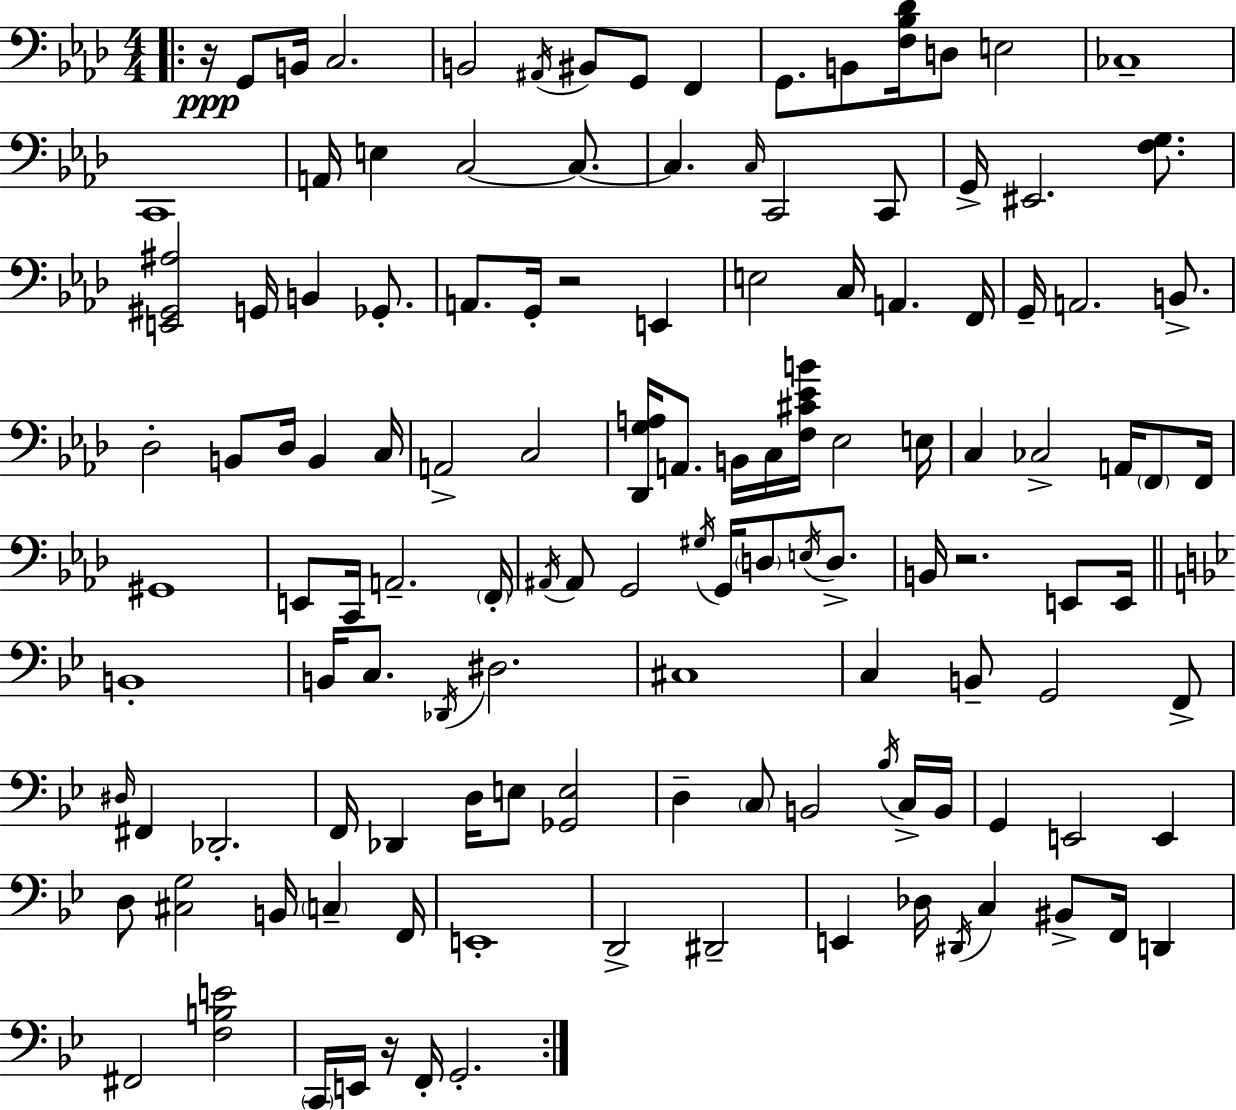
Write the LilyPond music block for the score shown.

{
  \clef bass
  \numericTimeSignature
  \time 4/4
  \key aes \major
  \repeat volta 2 { \bar ".|:" r16\ppp g,8 b,16 c2. | b,2 \acciaccatura { ais,16 } bis,8 g,8 f,4 | g,8. b,8 <f bes des'>16 d8 e2 | ces1-- | \break c,1 | a,16 e4 c2~ c8.~ | c4. \grace { c16 } c,2 c,8 | g,16-> eis,2. <f g>8. | \break <e, gis, ais>2 g,16 b,4 ges,8.-. | a,8. g,16-. r2 e,4 | e2 c16 a,4. f,16 | g,16-- a,2. b,8.-> | \break des2-. b,8 des16 b,4 c16 | a,2-> c2 | <des, g a>16 a,8. b,16 c16 <f cis' ees' b'>16 ees2 e16 | c4 ces2-> a,16 \parenthesize f,8 f,16 | \break gis,1 | e,8 c,16 a,2.-- \parenthesize f,16-. | \acciaccatura { ais,16 } ais,8 g,2 \acciaccatura { gis16 } g,16 \parenthesize d8 \acciaccatura { e16 } d8.-> | b,16 r2. e,8 e,16 | \break \bar "||" \break \key g \minor b,1-. | b,16 c8. \acciaccatura { des,16 } dis2. | cis1 | c4 b,8-- g,2 f,8-> | \break \grace { dis16 } fis,4 des,2.-. | f,16 des,4 d16 e8 <ges, e>2 | d4-- \parenthesize c8 b,2 \acciaccatura { bes16 } c16-> b,16 | g,4 e,2 e,4 | \break d8 <cis g>2 b,16 \parenthesize c4-- f,16 | e,1-. | d,2-> dis,2-- | e,4 des16 \acciaccatura { dis,16 } c4 bis,8-> f,16 d,4 | \break fis,2 <f b e'>2 | \parenthesize c,16 e,16 r16 f,16-. g,2.-. | }
}